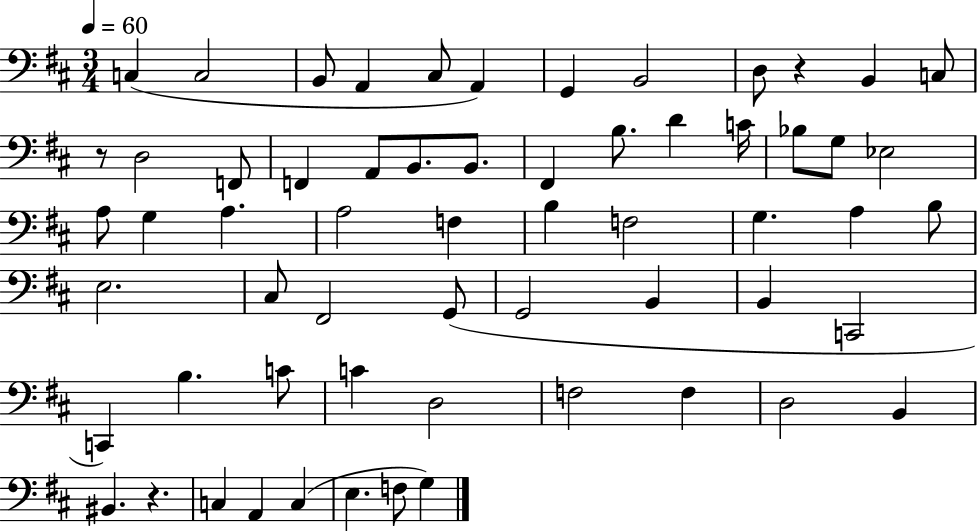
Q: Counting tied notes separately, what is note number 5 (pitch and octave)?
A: C#3